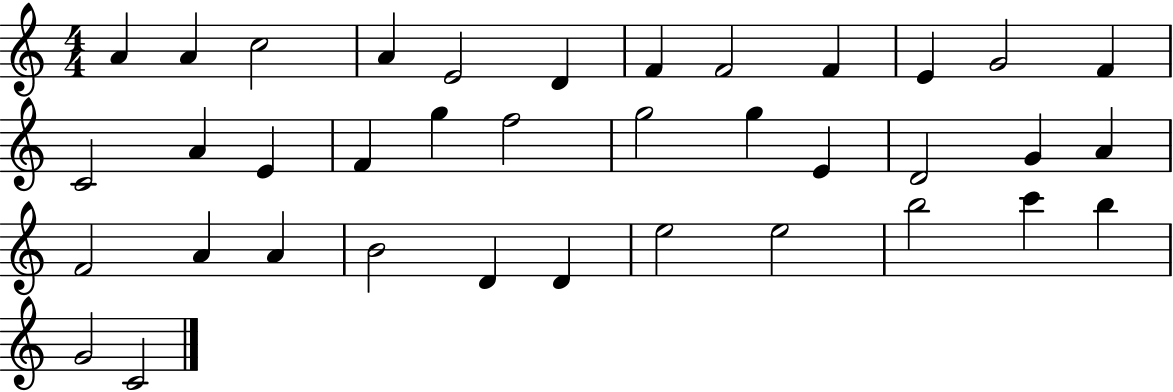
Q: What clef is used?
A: treble